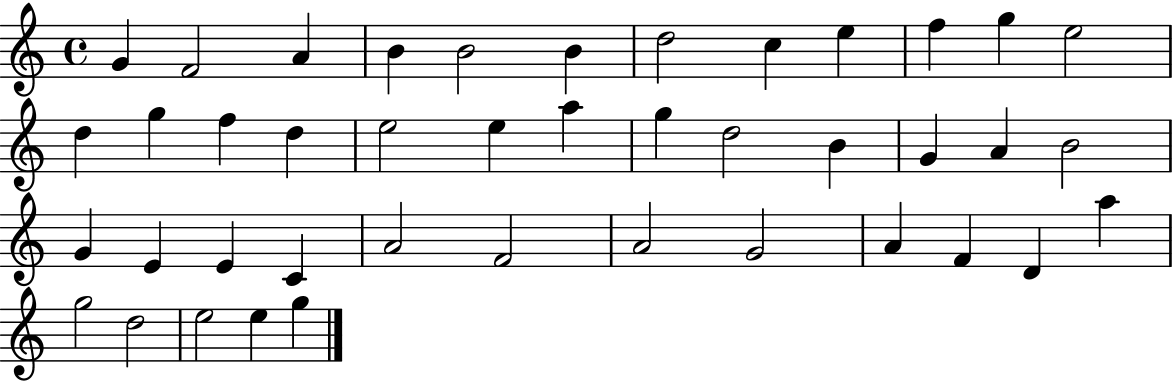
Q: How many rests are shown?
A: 0